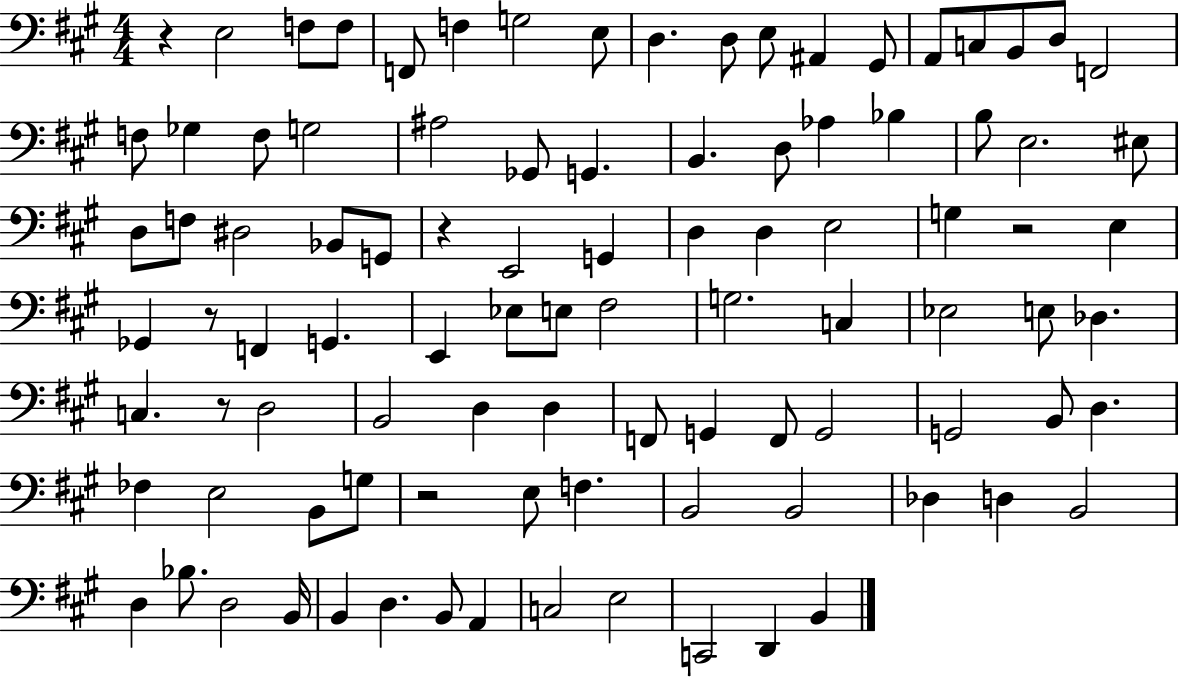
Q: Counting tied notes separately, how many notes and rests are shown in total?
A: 97